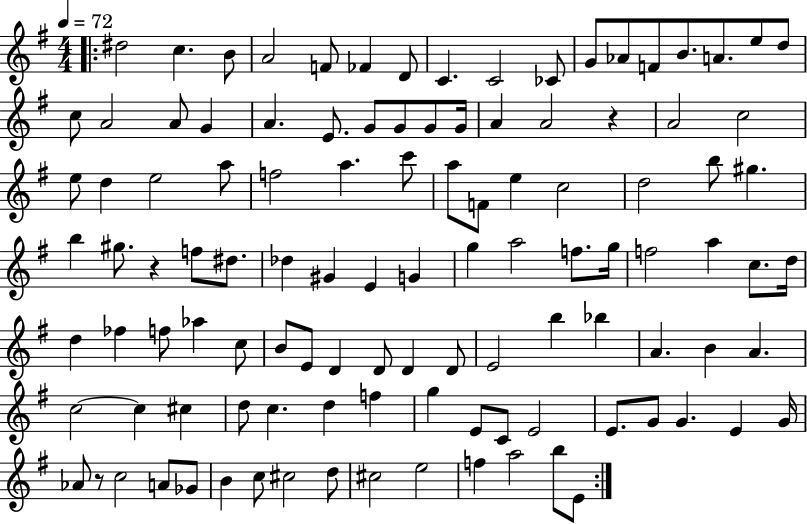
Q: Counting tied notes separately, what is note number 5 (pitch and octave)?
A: F4